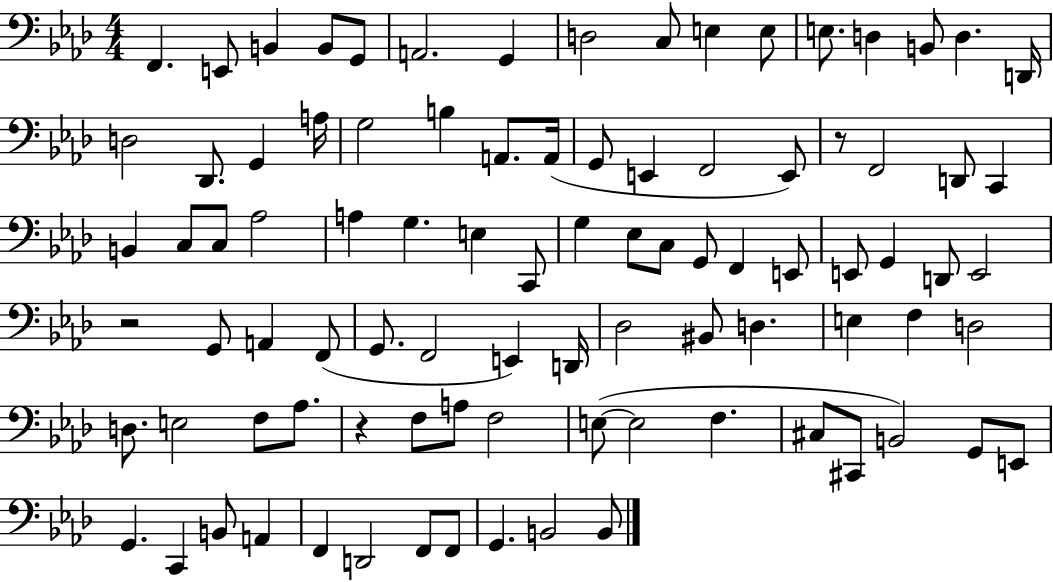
{
  \clef bass
  \numericTimeSignature
  \time 4/4
  \key aes \major
  f,4. e,8 b,4 b,8 g,8 | a,2. g,4 | d2 c8 e4 e8 | e8. d4 b,8 d4. d,16 | \break d2 des,8. g,4 a16 | g2 b4 a,8. a,16( | g,8 e,4 f,2 e,8) | r8 f,2 d,8 c,4 | \break b,4 c8 c8 aes2 | a4 g4. e4 c,8 | g4 ees8 c8 g,8 f,4 e,8 | e,8 g,4 d,8 e,2 | \break r2 g,8 a,4 f,8( | g,8. f,2 e,4) d,16 | des2 bis,8 d4. | e4 f4 d2 | \break d8. e2 f8 aes8. | r4 f8 a8 f2 | e8~( e2 f4. | cis8 cis,8 b,2) g,8 e,8 | \break g,4. c,4 b,8 a,4 | f,4 d,2 f,8 f,8 | g,4. b,2 b,8 | \bar "|."
}